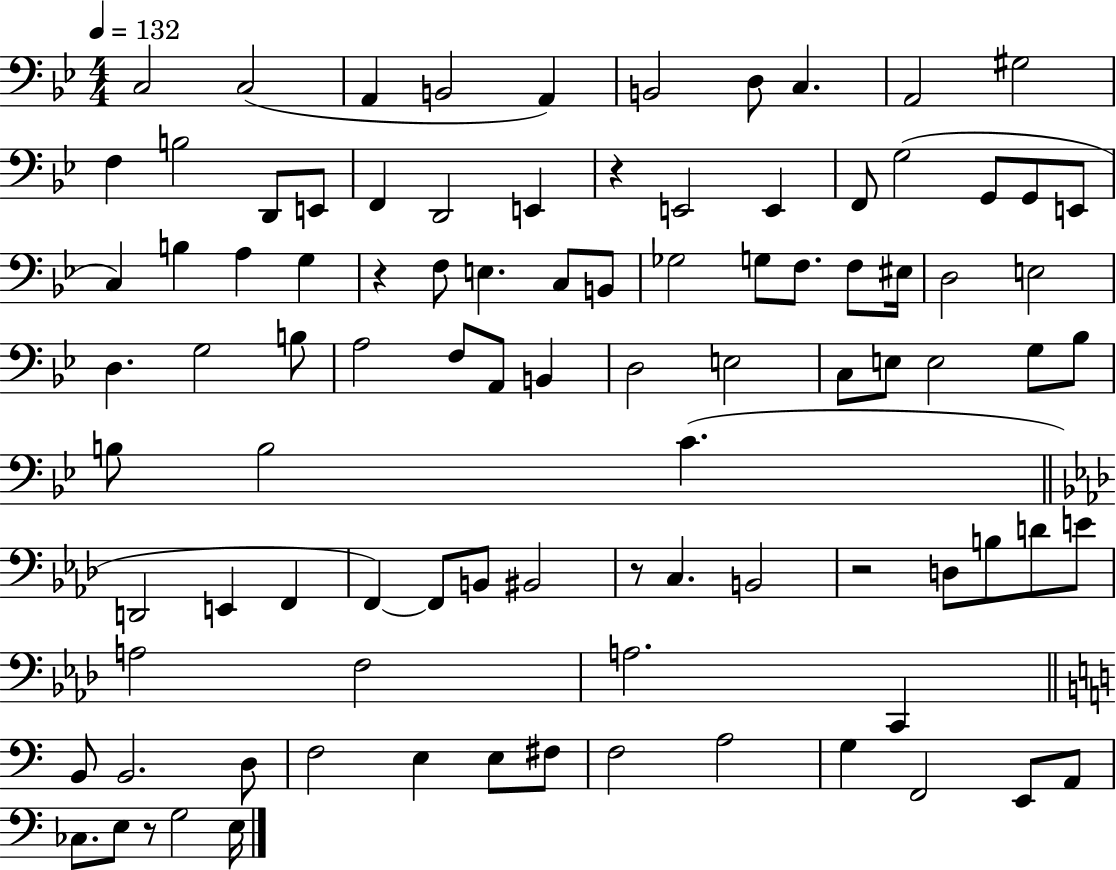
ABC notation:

X:1
T:
M:4/4
L:1/8
Q:1/4=132
K:Bb clef=bass
C,4 (C,4 | A,,2 =B,,4 A,,2) | =B,,4 D, C,3 | A,,4 ^G,4 |
F,2 =B,4 D,, =E,, | F,,2 D,,4 =E,,2 | z2 =E,,4 =E,,2 | F,, (G,4 G,, G,, =E,, |
C,2) =B,2 A,2 G,2 | z2 F, =E,3 C, =B,, | _G,4 =G, F,3/2 F, ^E,/2 | D,4 =E,4 |
D,3 G,4 =B, | A,4 F, A,, =B,,2 | D,4 =E,4 | C, =E, =E,4 G, B, |
=B, =B,4 (C3 ||
K:Ab clef=bass
=D,,4 =E,,2 F,,2 | F,,2-) F,, =B,, ^B,,4 | z C,3 =B,,4 | z4 =D, =B, =D =E |
=A,4 F,4 | =A,6 C,,2 ||
K:Am clef=bass
B,, B,,6 D, | F,4 E,2 E, ^F, | F,4 A,4 | G,2 F,,4 E,, A,, |
_C,3/2 E, z G,4 E,/2 |]